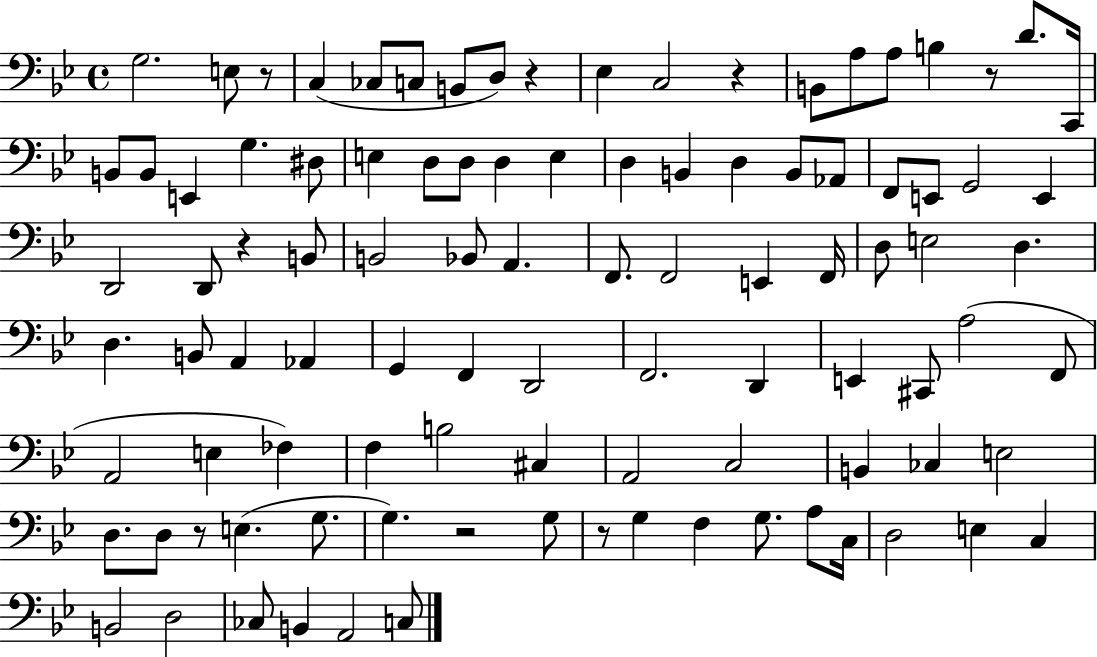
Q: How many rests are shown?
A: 8